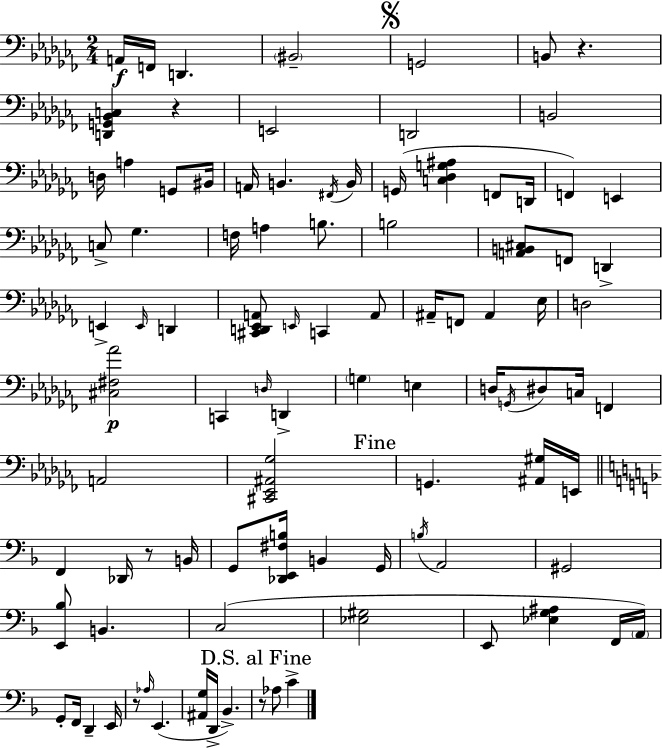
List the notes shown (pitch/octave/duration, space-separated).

A2/s F2/s D2/q. B#2/h G2/h B2/e R/q. [D2,G2,Bb2,C3]/q R/q E2/h D2/h B2/h D3/s A3/q G2/e B#2/s A2/s B2/q. {F#2/s} B2/s G2/s [C3,Db3,G3,A#3]/q F2/e D2/s F2/q E2/q C3/e Gb3/q. F3/s A3/q B3/e. B3/h [A2,B2,C#3]/e F2/e D2/q E2/q {E2/s} D2/q [C#2,D2,Eb2,A2]/e {E2/s} C2/q A2/e A#2/s F2/e A#2/q Eb3/s D3/h [C#3,F#3,Ab4]/h C2/q {D3/s} D2/q G3/q E3/q D3/s {G2/s} D#3/e C3/s F2/q A2/h [C#2,Eb2,A#2,Gb3]/h G2/q. [A#2,G#3]/s E2/s F2/q Db2/s R/e B2/s G2/e [Db2,E2,F#3,B3]/s B2/q G2/s {B3/s} A2/h G#2/h [E2,Bb3]/e B2/q. C3/h [Eb3,G#3]/h E2/e [Eb3,G3,A#3]/q F2/s A2/s G2/e F2/s D2/q E2/s R/e {Ab3/s} E2/q. [A#2,G3]/s D2/s Bb2/q. R/e Ab3/e C4/q